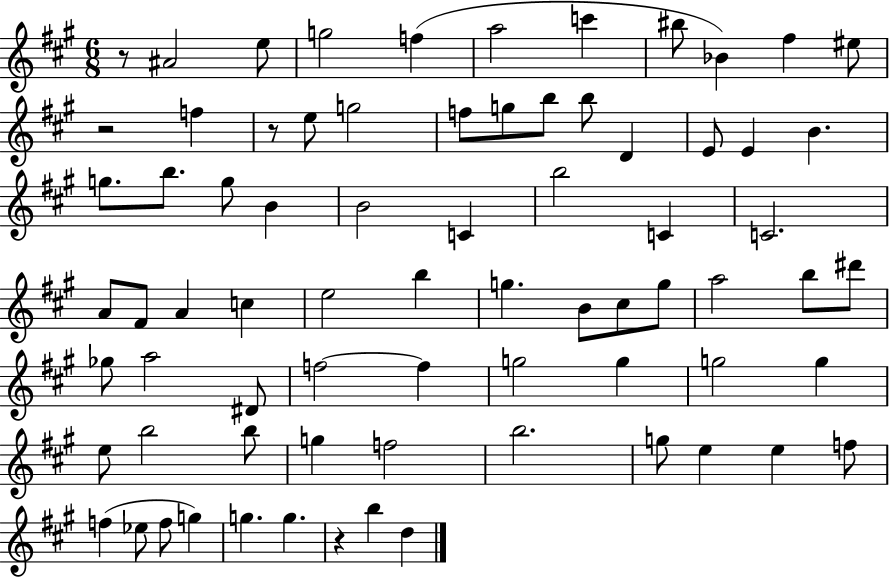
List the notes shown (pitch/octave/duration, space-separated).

R/e A#4/h E5/e G5/h F5/q A5/h C6/q B#5/e Bb4/q F#5/q E#5/e R/h F5/q R/e E5/e G5/h F5/e G5/e B5/e B5/e D4/q E4/e E4/q B4/q. G5/e. B5/e. G5/e B4/q B4/h C4/q B5/h C4/q C4/h. A4/e F#4/e A4/q C5/q E5/h B5/q G5/q. B4/e C#5/e G5/e A5/h B5/e D#6/e Gb5/e A5/h D#4/e F5/h F5/q G5/h G5/q G5/h G5/q E5/e B5/h B5/e G5/q F5/h B5/h. G5/e E5/q E5/q F5/e F5/q Eb5/e F5/e G5/q G5/q. G5/q. R/q B5/q D5/q